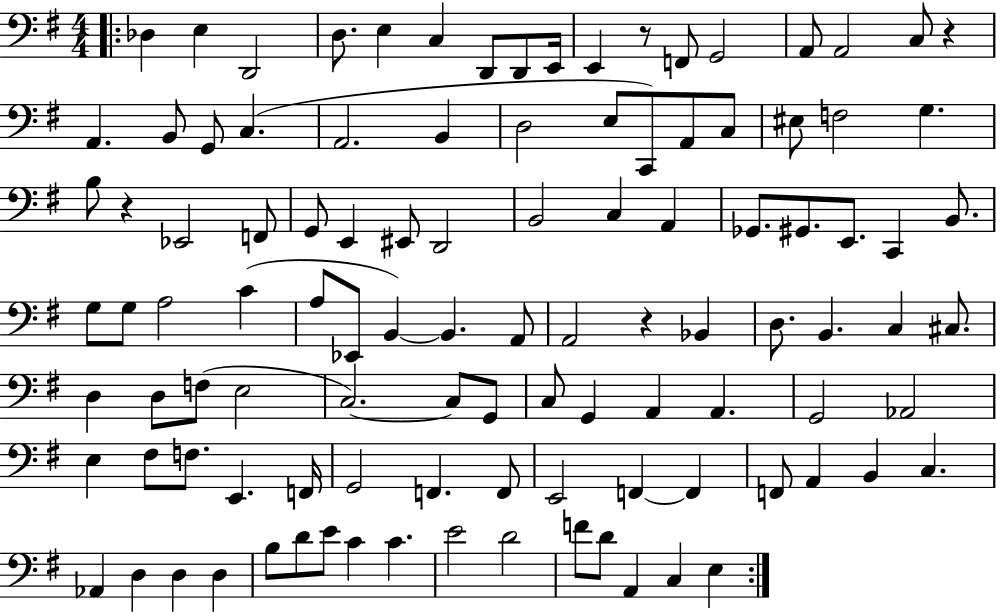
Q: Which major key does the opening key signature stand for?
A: G major